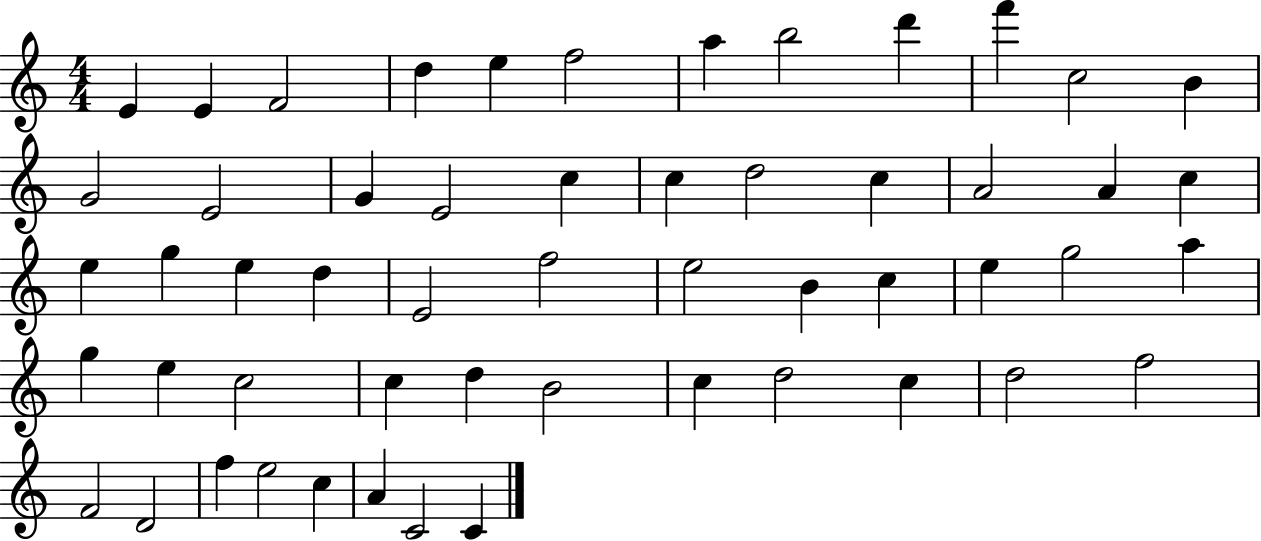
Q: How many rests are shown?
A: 0